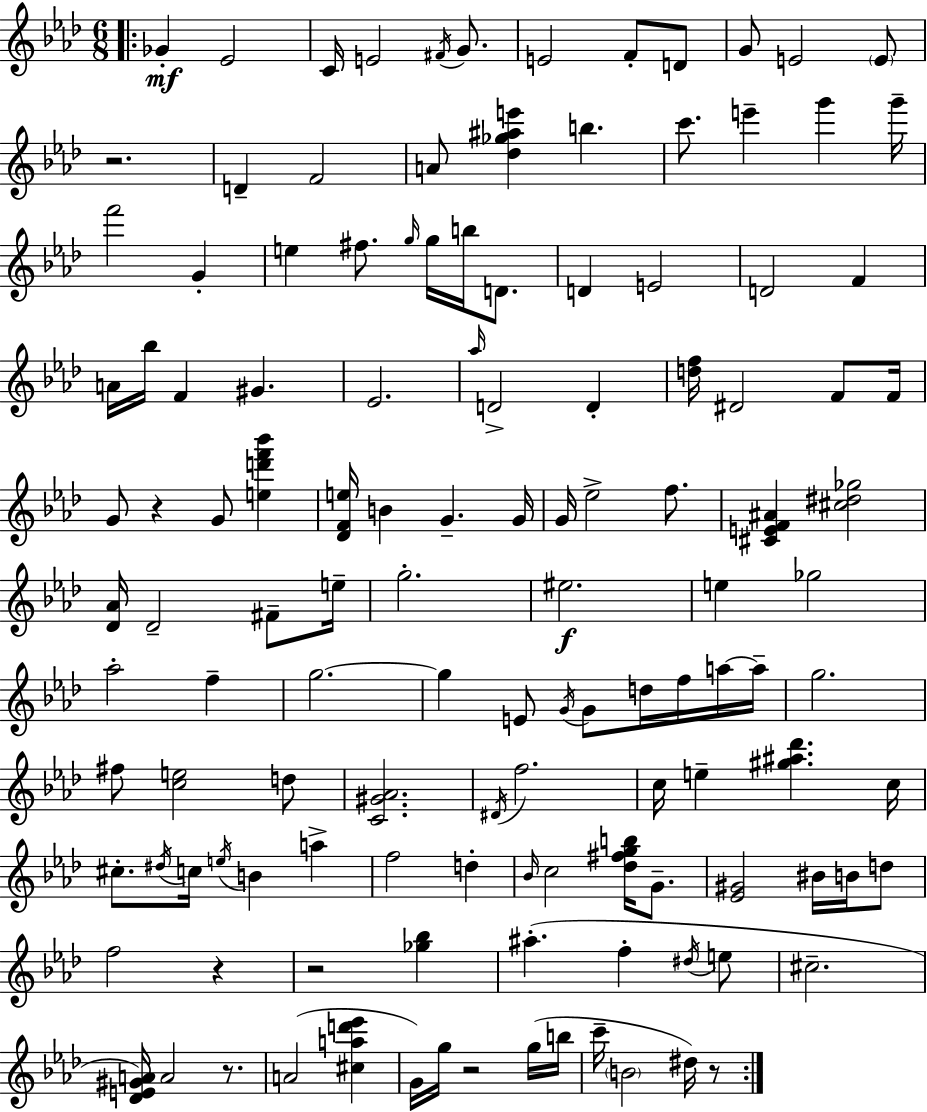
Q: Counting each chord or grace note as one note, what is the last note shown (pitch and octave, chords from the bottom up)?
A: D#5